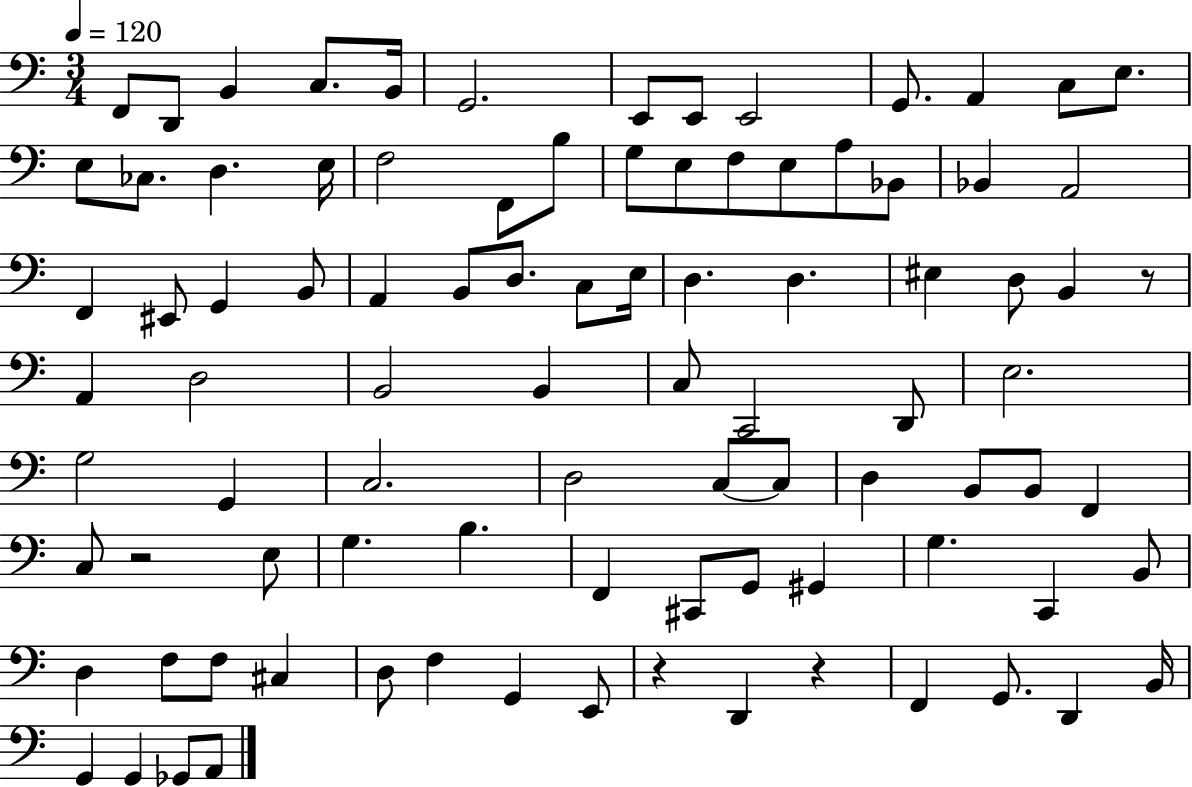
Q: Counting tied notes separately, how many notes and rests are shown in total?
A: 92